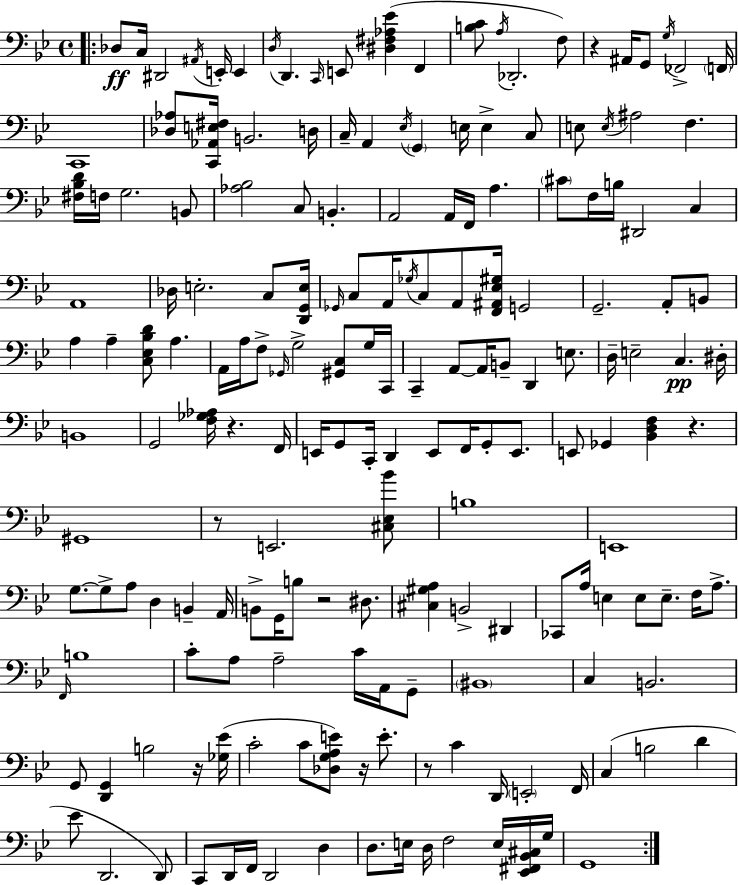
{
  \clef bass
  \time 4/4
  \defaultTimeSignature
  \key bes \major
  \repeat volta 2 { \bar ".|:" des8\ff c16 dis,2 \acciaccatura { ais,16 } e,16-. e,4 | \acciaccatura { d16 } d,4. \grace { c,16 } e,8 <dis fis aes ees'>4( f,4 | <b c'>8 \acciaccatura { a16 } des,2.-. f8) | r4 ais,16 g,8 \acciaccatura { g16 } fes,2-> \parenthesize f,16 | \break c,1 | <des aes>8 <c, aes, e fis>16 b,2. d16 | c16-- a,4 \acciaccatura { ees16 } \parenthesize g,4 e16 e4-> c8 | e8 \acciaccatura { e16 } ais2 f4. | \break <fis bes d'>16 f16 g2. b,8 | <aes bes>2 c8 b,4.-. | a,2 a,16 f,16 a4. | \parenthesize cis'8 f16 b16 dis,2 c4 | \break a,1 | des16 e2.-. c8 <d, g, e>16 | \grace { ges,16 } c8 a,16 \acciaccatura { ges16 } c8 a,8 <f, ais, ees gis>16 g,2 | g,2.-- a,8-. b,8 | \break a4 a4-- <c ees bes d'>8 a4. | a,16 a16 f8-> \grace { ges,16 } g2-> <gis, c>8 g16 c,16 | c,4-- a,8~ a,16 b,8-- d,4 e8. | d16-- e2-- c4.\pp dis16-. | \break b,1 | g,2 <f ges aes>16 r4. f,16 | e,16 g,8 c,16-. d,4 e,8 f,16 g,8-. e,8. | e,8 ges,4 <bes, d f>4 r4. | \break gis,1 | r8 e,2. <cis ees bes'>8 | b1 | e,1 | \break g8.~ g8-> a8 d4 b,4-- a,16 | b,8-> g,16 b8 r2 dis8. | <cis gis a>4 b,2-> dis,4 | ces,8 a16 e4 e8 e8.-- f16 a8.-> | \break \grace { f,16 } b1 | c'8-. a8 a2-- c'16 a,16 g,8-- | \parenthesize bis,1 | c4 b,2. | \break g,8 <d, g,>4 b2 r16 <ges ees'>16( | c'2-. c'8 <des g a e'>8) r16 e'8.-. | r8 c'4 d,16 \parenthesize e,2-. f,16 | c4( b2 d'4 | \break ees'8 d,2. d,8) | c,8 d,16 f,16 d,2 d4 | d8. e16 d16 f2 e16 <ees, fis, bes, cis>16 g16 | g,1 | \break }
}